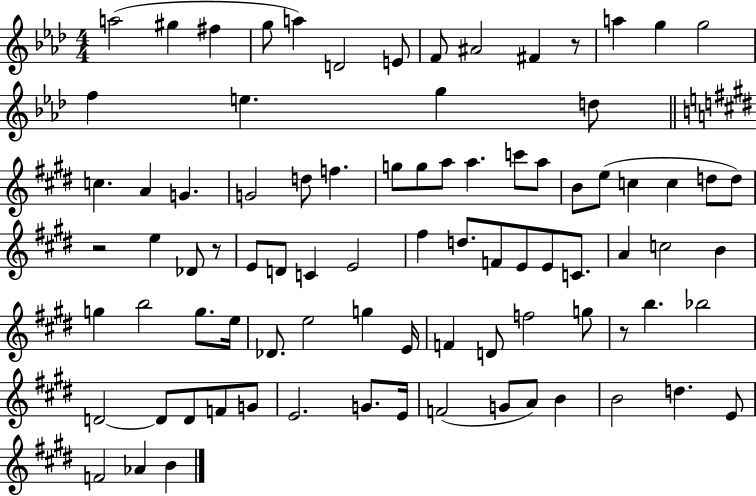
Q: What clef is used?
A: treble